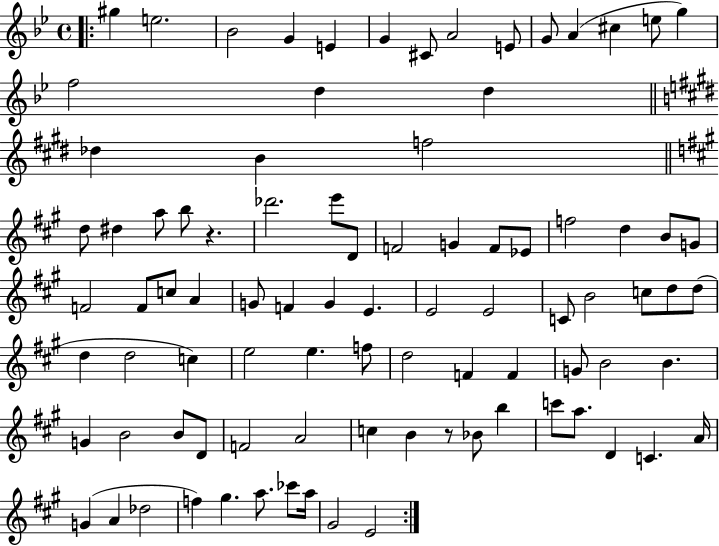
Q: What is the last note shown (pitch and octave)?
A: E4